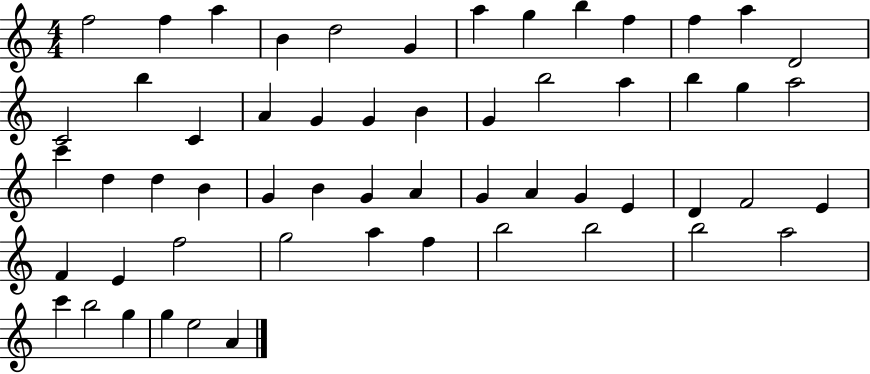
X:1
T:
M:4/4
L:1/8
K:C
f4 f2 a2 | B2 d4 G2 | a2 g2 b2 f2 | f2 a2 D4 |
C4 b2 C2 | A2 G2 G2 B2 | G2 b4 a2 | b2 g2 a4 |
c'2 d2 d2 B2 | G2 B2 G2 A2 | G2 A2 G2 E2 | D2 F4 E2 |
F2 E2 f4 | g4 a2 f2 | b4 b4 | b4 a4 |
c'2 b4 g2 | g2 e4 A2 |]